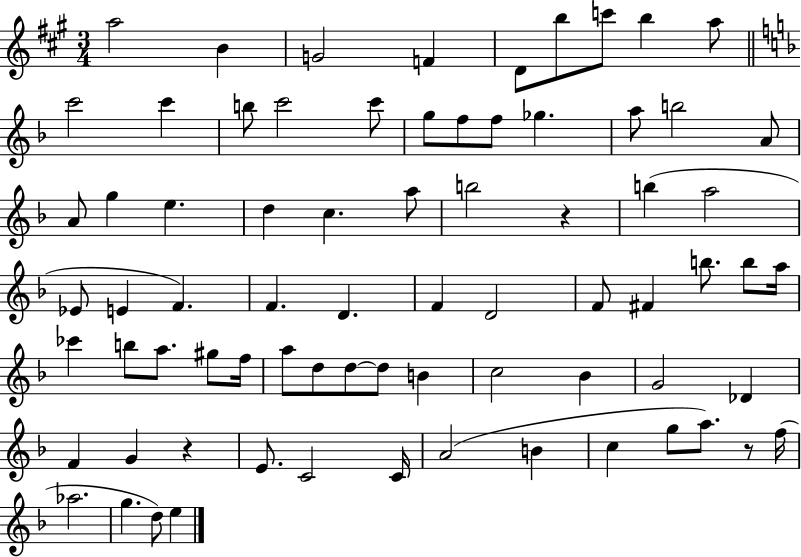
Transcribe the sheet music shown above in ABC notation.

X:1
T:
M:3/4
L:1/8
K:A
a4 B2 | =G4 =F2 | D b =c' b2 a ||
K:F
c'4 c'2 | =b c'4 c' | g f f _g3 | a =b4 A |
A g2 e3 | d2 c3 a | =b4 z2 | (=b2 a4 |
_E =E2 F3) | F3 D3 | F2 D4 | F ^F2 =b3/2 =b a/2 |
_c'2 =b a3/2 ^g f/2 | a d d- d =B2 | c4 B2 | G4 _D2 |
F2 G2 z2 | E3/2 C4 C/2 | (A4 =B2 | c2 g a3/2) z (f/2 |
_a6 | g3 d) e2 |]